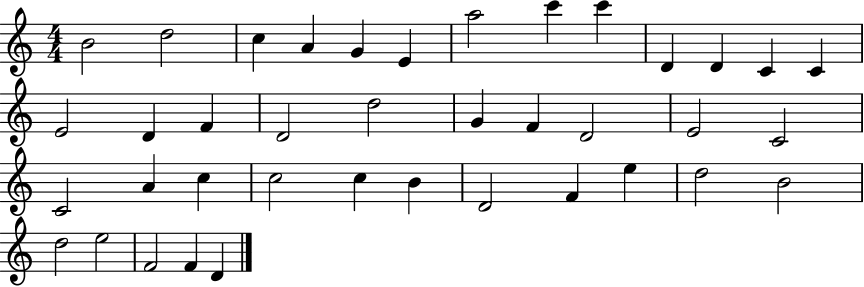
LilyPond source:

{
  \clef treble
  \numericTimeSignature
  \time 4/4
  \key c \major
  b'2 d''2 | c''4 a'4 g'4 e'4 | a''2 c'''4 c'''4 | d'4 d'4 c'4 c'4 | \break e'2 d'4 f'4 | d'2 d''2 | g'4 f'4 d'2 | e'2 c'2 | \break c'2 a'4 c''4 | c''2 c''4 b'4 | d'2 f'4 e''4 | d''2 b'2 | \break d''2 e''2 | f'2 f'4 d'4 | \bar "|."
}